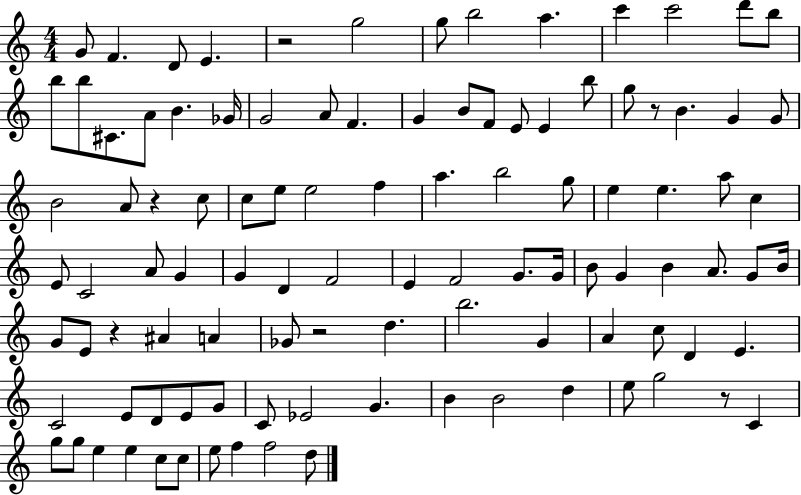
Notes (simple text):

G4/e F4/q. D4/e E4/q. R/h G5/h G5/e B5/h A5/q. C6/q C6/h D6/e B5/e B5/e B5/e C#4/e. A4/e B4/q. Gb4/s G4/h A4/e F4/q. G4/q B4/e F4/e E4/e E4/q B5/e G5/e R/e B4/q. G4/q G4/e B4/h A4/e R/q C5/e C5/e E5/e E5/h F5/q A5/q. B5/h G5/e E5/q E5/q. A5/e C5/q E4/e C4/h A4/e G4/q G4/q D4/q F4/h E4/q F4/h G4/e. G4/s B4/e G4/q B4/q A4/e. G4/e B4/s G4/e E4/e R/q A#4/q A4/q Gb4/e R/h D5/q. B5/h. G4/q A4/q C5/e D4/q E4/q. C4/h E4/e D4/e E4/e G4/e C4/e Eb4/h G4/q. B4/q B4/h D5/q E5/e G5/h R/e C4/q G5/e G5/e E5/q E5/q C5/e C5/e E5/e F5/q F5/h D5/e